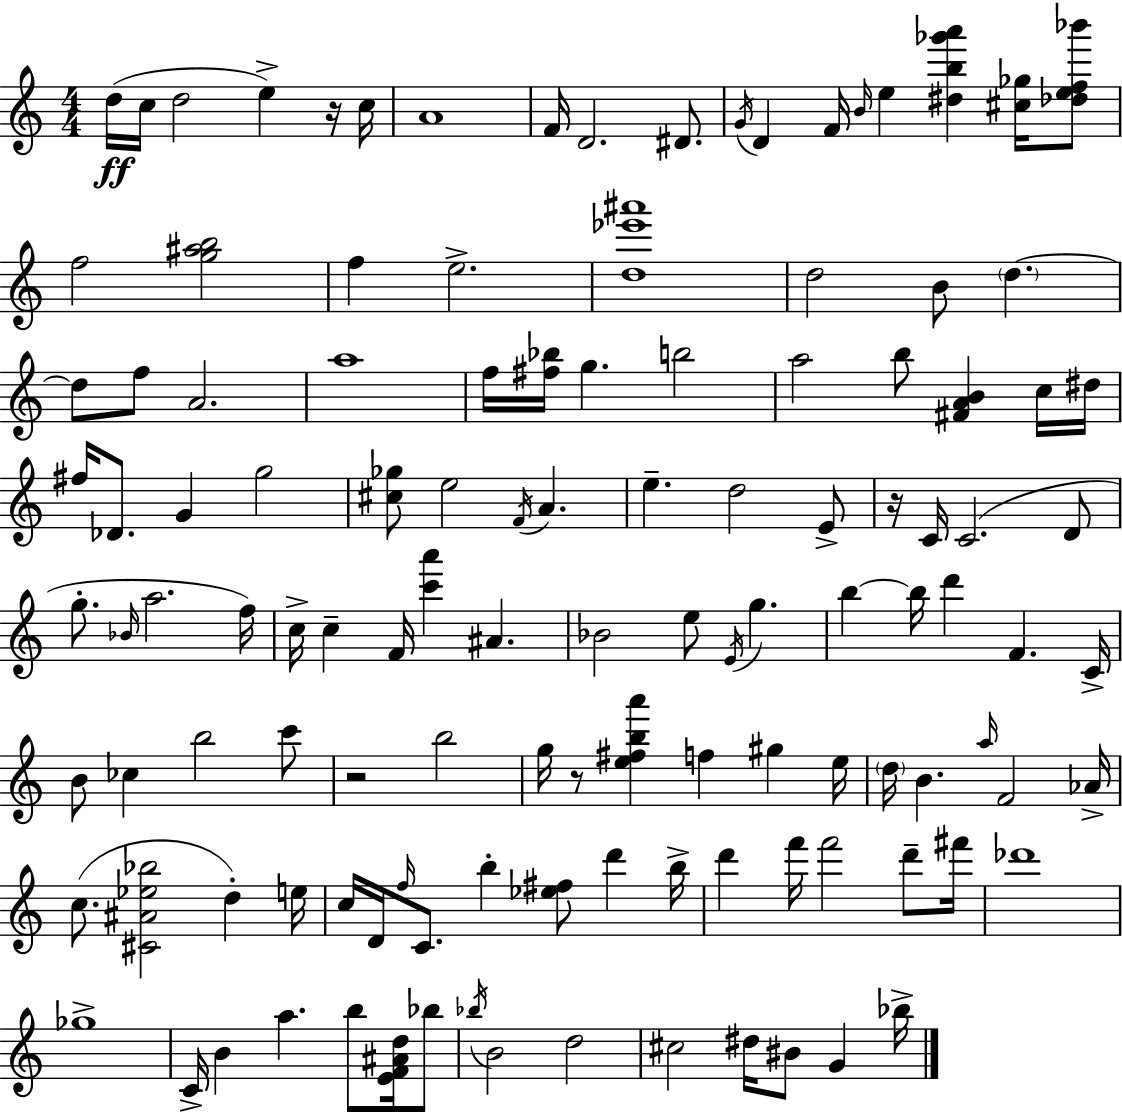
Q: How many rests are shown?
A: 4